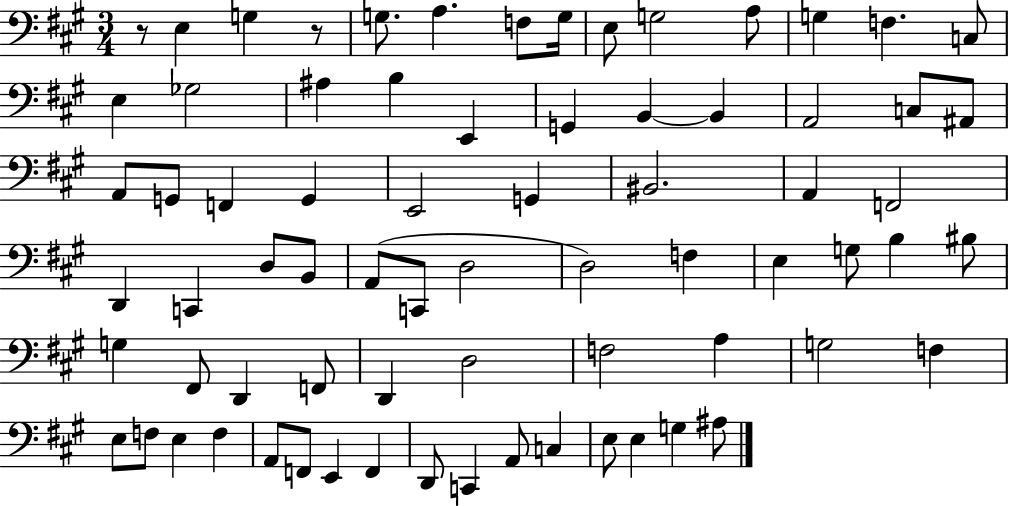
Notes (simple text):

R/e E3/q G3/q R/e G3/e. A3/q. F3/e G3/s E3/e G3/h A3/e G3/q F3/q. C3/e E3/q Gb3/h A#3/q B3/q E2/q G2/q B2/q B2/q A2/h C3/e A#2/e A2/e G2/e F2/q G2/q E2/h G2/q B#2/h. A2/q F2/h D2/q C2/q D3/e B2/e A2/e C2/e D3/h D3/h F3/q E3/q G3/e B3/q B#3/e G3/q F#2/e D2/q F2/e D2/q D3/h F3/h A3/q G3/h F3/q E3/e F3/e E3/q F3/q A2/e F2/e E2/q F2/q D2/e C2/q A2/e C3/q E3/e E3/q G3/q A#3/e